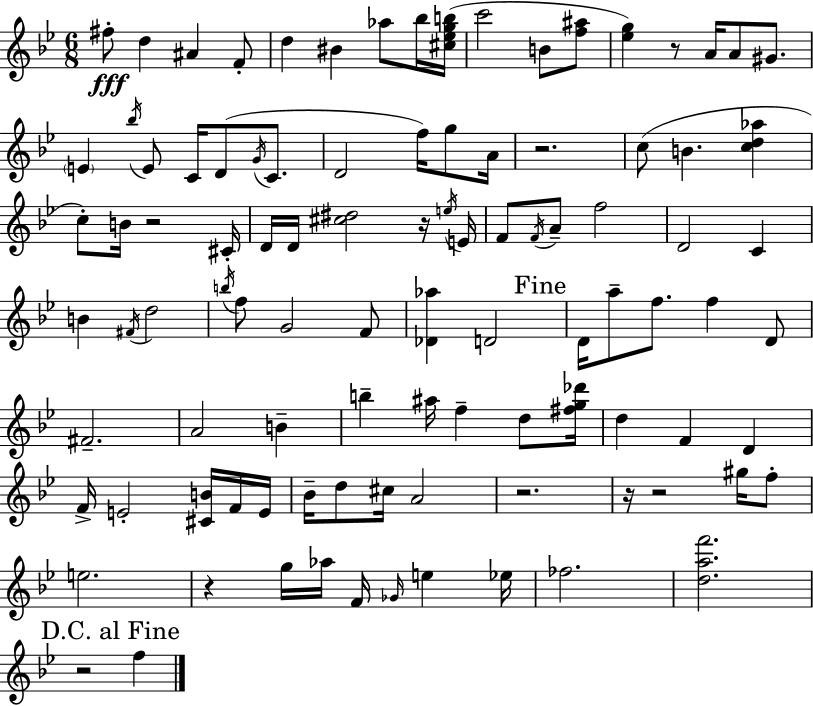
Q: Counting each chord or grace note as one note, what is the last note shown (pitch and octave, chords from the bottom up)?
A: F5